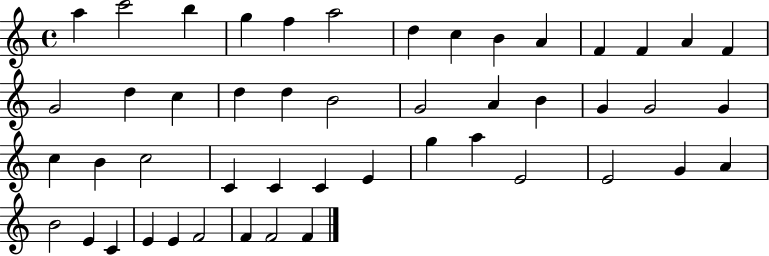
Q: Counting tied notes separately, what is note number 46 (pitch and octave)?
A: F4